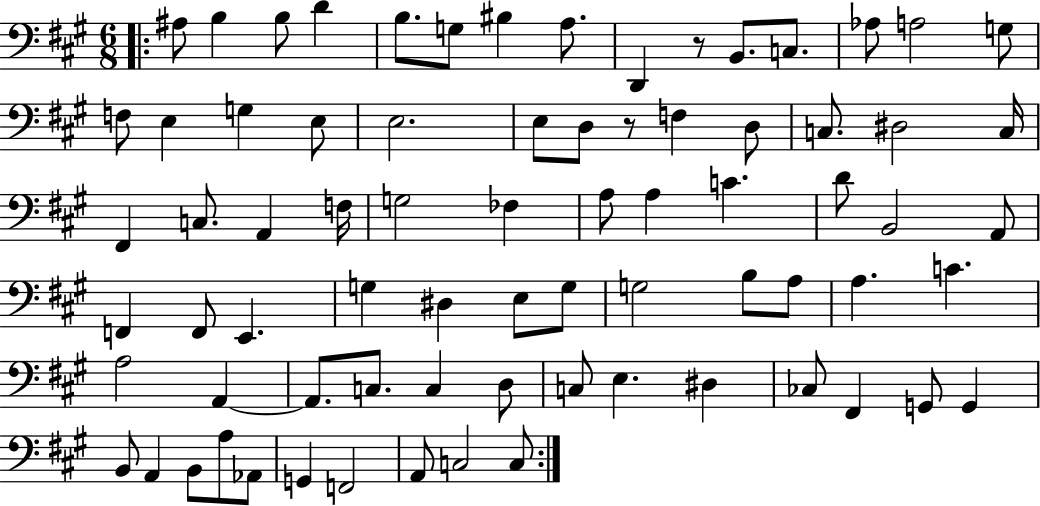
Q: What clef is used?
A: bass